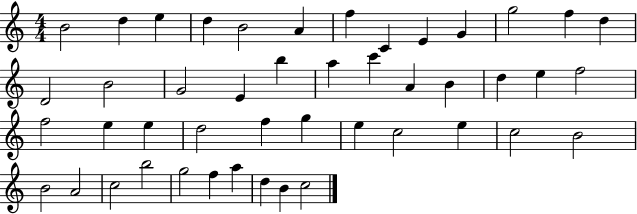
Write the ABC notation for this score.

X:1
T:
M:4/4
L:1/8
K:C
B4 d2 e2 | d2 B4 A2 | f2 C2 E2 G2 | g4 f2 d2 |
D4 B4 | G4 E2 b2 | a2 c'2 A2 B2 | d2 e2 f4 |
f4 e2 e2 | d4 f2 g2 | e2 c4 e2 | c4 B4 |
B4 A4 | c4 b4 | g4 f2 a2 | d2 B2 c4 |]